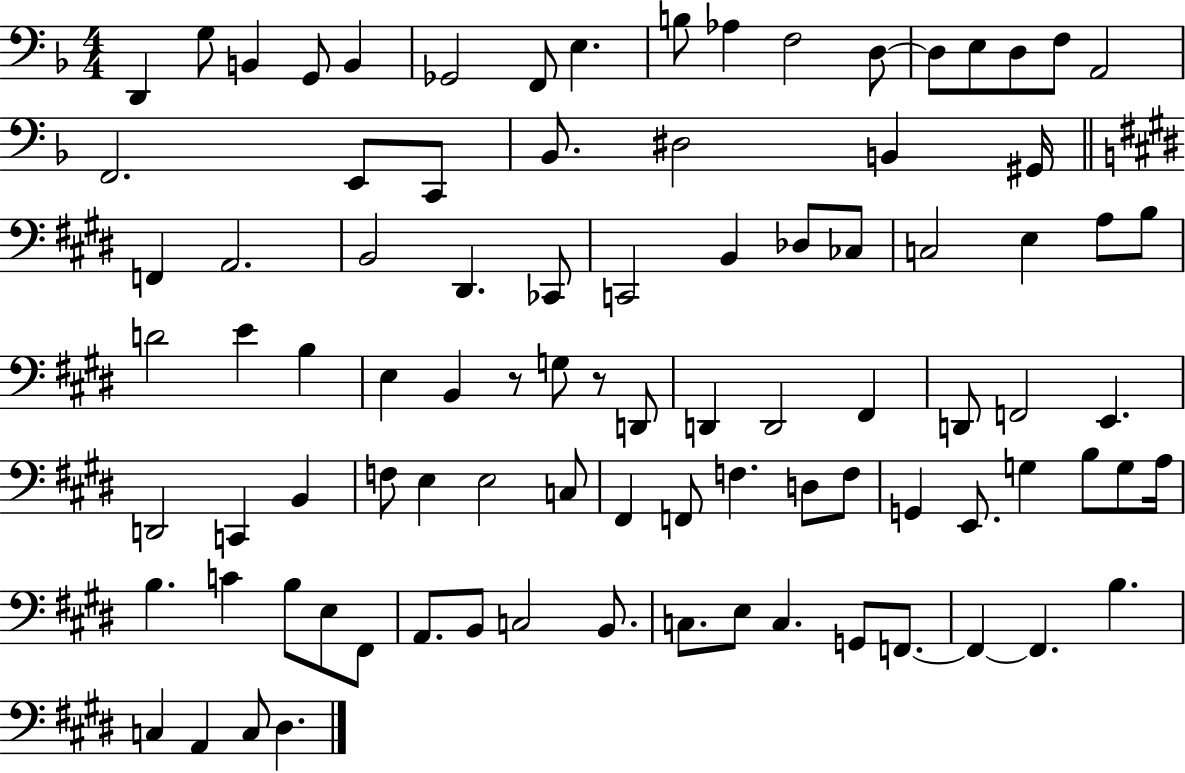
{
  \clef bass
  \numericTimeSignature
  \time 4/4
  \key f \major
  d,4 g8 b,4 g,8 b,4 | ges,2 f,8 e4. | b8 aes4 f2 d8~ | d8 e8 d8 f8 a,2 | \break f,2. e,8 c,8 | bes,8. dis2 b,4 gis,16 | \bar "||" \break \key e \major f,4 a,2. | b,2 dis,4. ces,8 | c,2 b,4 des8 ces8 | c2 e4 a8 b8 | \break d'2 e'4 b4 | e4 b,4 r8 g8 r8 d,8 | d,4 d,2 fis,4 | d,8 f,2 e,4. | \break d,2 c,4 b,4 | f8 e4 e2 c8 | fis,4 f,8 f4. d8 f8 | g,4 e,8. g4 b8 g8 a16 | \break b4. c'4 b8 e8 fis,8 | a,8. b,8 c2 b,8. | c8. e8 c4. g,8 f,8.~ | f,4~ f,4. b4. | \break c4 a,4 c8 dis4. | \bar "|."
}